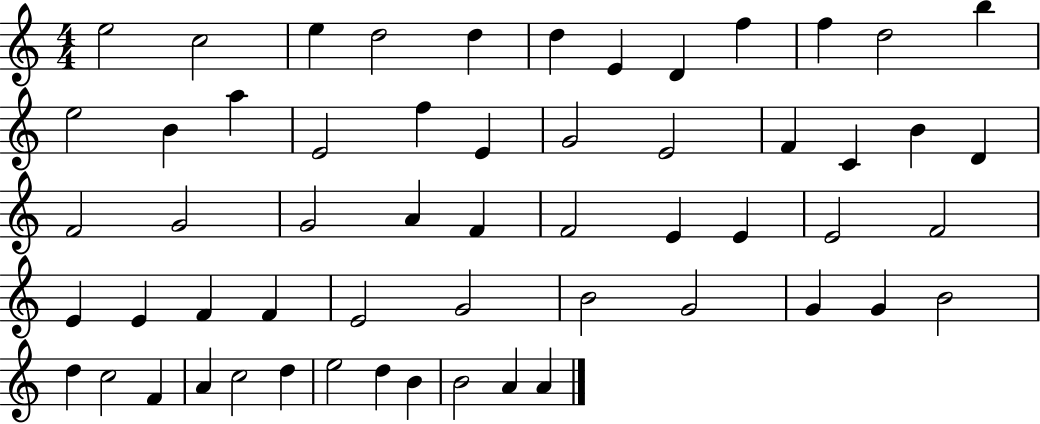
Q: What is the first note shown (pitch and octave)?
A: E5